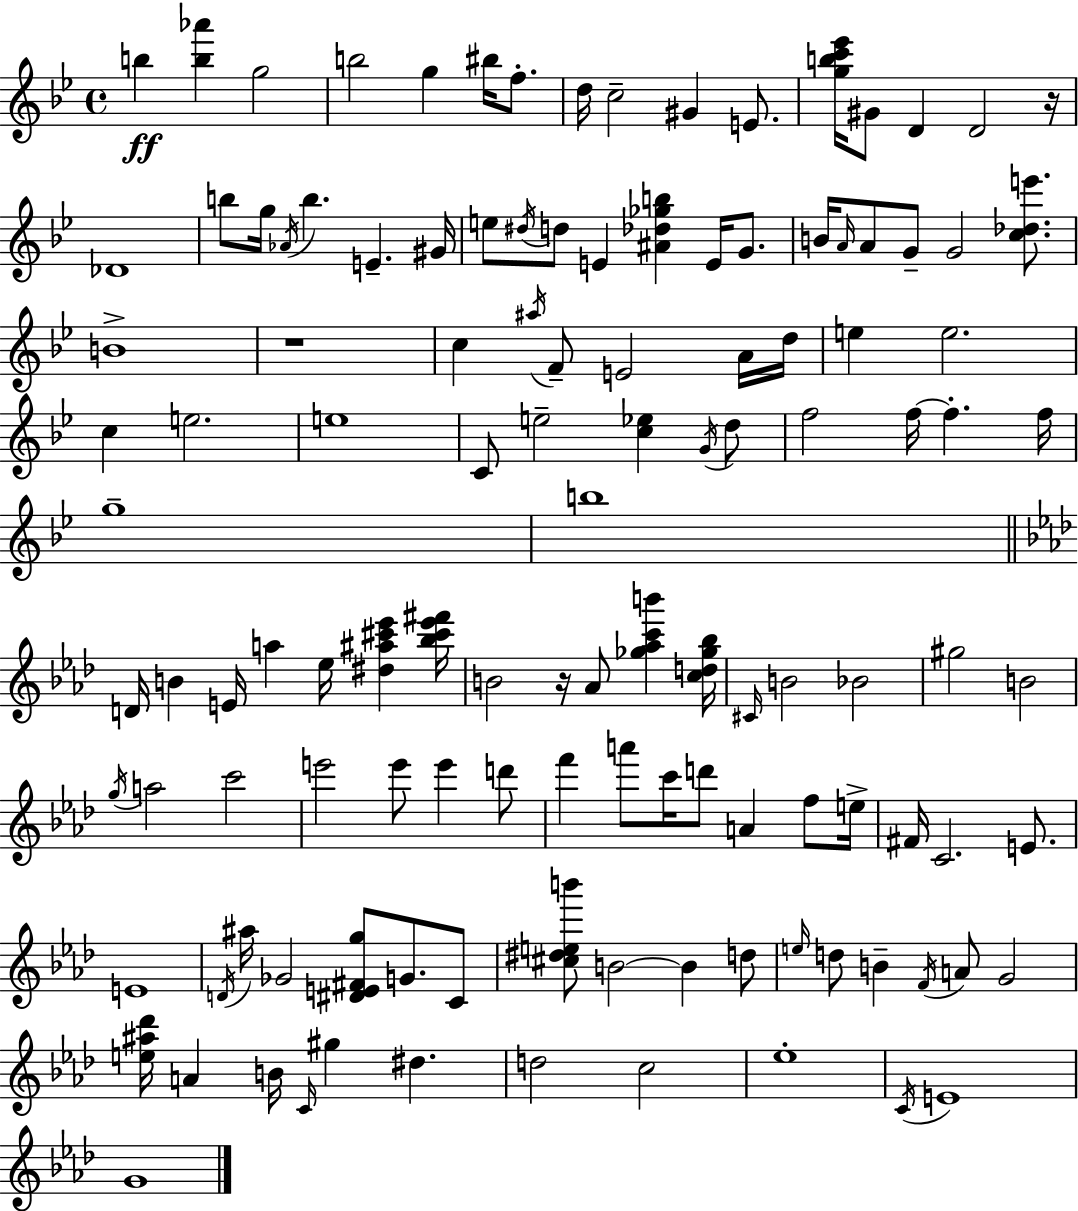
X:1
T:
M:C
L:1/8
K:Bb
!ff!=b2 [=b_a']2 g4 | =b4 g2 ^b/2 .f3/2 | d/2 !tenuto!c4 ^G2 =E3/2 | [g=bc'e']/2 ^G D2 D4 z/2 |
_D8 | =b g/2 {/_A/2} =b3 !tenuto!=E3 ^G/2 | =e {/^d/2} =d =E2 [^A_d_g=b]2 =E/2 =G3/2 | =B/2 {A/2} A !tenuto!G G4 [c_d=e']3/2 |
!accent!=B8 | z8 | c2 {/^a/2} !tenuto!F =E4 =A/2 d/2 | =e2 =e6 |
c2 =e6 | =e8 | C !tenuto!=e4 [c_e]2 {/G/2} d | f4 f/2- .f3 f/2 |
!tenuto!g8 | =b8 ||
K:Ab
=D/2 =B2 =E/2 =a2 _e/2 [^d^a^c'_e']2 [_b^c'_e'^f']/2 | =B4 z/2 A [_gac'=b']2 [c=d_g_b]/2 | {^C/2} =B4 _B4 | ^g4 =B4 |
{/g/2} =a4 c'4 | =e'4 =e' =e'2 =d' | f'2 =a' c'/2 =d' =A2 f !accent!=e/2 | ^F/2 C6 =E3/2 |
=E8 | {/=D/2} ^a/2 _G4 [^D=E^F=g] =G3/2 C | [^c^d=e=b'] =B4- =B2 =d | {=e/2} =d !tenuto!=B2 {/F/2} =A G4 |
[=e^ad']/2 =A2 =B/2 {C/2} ^g2 ^d3 | =d4 c4 | .e8 | {/C/2} =E8 |
G8 |]